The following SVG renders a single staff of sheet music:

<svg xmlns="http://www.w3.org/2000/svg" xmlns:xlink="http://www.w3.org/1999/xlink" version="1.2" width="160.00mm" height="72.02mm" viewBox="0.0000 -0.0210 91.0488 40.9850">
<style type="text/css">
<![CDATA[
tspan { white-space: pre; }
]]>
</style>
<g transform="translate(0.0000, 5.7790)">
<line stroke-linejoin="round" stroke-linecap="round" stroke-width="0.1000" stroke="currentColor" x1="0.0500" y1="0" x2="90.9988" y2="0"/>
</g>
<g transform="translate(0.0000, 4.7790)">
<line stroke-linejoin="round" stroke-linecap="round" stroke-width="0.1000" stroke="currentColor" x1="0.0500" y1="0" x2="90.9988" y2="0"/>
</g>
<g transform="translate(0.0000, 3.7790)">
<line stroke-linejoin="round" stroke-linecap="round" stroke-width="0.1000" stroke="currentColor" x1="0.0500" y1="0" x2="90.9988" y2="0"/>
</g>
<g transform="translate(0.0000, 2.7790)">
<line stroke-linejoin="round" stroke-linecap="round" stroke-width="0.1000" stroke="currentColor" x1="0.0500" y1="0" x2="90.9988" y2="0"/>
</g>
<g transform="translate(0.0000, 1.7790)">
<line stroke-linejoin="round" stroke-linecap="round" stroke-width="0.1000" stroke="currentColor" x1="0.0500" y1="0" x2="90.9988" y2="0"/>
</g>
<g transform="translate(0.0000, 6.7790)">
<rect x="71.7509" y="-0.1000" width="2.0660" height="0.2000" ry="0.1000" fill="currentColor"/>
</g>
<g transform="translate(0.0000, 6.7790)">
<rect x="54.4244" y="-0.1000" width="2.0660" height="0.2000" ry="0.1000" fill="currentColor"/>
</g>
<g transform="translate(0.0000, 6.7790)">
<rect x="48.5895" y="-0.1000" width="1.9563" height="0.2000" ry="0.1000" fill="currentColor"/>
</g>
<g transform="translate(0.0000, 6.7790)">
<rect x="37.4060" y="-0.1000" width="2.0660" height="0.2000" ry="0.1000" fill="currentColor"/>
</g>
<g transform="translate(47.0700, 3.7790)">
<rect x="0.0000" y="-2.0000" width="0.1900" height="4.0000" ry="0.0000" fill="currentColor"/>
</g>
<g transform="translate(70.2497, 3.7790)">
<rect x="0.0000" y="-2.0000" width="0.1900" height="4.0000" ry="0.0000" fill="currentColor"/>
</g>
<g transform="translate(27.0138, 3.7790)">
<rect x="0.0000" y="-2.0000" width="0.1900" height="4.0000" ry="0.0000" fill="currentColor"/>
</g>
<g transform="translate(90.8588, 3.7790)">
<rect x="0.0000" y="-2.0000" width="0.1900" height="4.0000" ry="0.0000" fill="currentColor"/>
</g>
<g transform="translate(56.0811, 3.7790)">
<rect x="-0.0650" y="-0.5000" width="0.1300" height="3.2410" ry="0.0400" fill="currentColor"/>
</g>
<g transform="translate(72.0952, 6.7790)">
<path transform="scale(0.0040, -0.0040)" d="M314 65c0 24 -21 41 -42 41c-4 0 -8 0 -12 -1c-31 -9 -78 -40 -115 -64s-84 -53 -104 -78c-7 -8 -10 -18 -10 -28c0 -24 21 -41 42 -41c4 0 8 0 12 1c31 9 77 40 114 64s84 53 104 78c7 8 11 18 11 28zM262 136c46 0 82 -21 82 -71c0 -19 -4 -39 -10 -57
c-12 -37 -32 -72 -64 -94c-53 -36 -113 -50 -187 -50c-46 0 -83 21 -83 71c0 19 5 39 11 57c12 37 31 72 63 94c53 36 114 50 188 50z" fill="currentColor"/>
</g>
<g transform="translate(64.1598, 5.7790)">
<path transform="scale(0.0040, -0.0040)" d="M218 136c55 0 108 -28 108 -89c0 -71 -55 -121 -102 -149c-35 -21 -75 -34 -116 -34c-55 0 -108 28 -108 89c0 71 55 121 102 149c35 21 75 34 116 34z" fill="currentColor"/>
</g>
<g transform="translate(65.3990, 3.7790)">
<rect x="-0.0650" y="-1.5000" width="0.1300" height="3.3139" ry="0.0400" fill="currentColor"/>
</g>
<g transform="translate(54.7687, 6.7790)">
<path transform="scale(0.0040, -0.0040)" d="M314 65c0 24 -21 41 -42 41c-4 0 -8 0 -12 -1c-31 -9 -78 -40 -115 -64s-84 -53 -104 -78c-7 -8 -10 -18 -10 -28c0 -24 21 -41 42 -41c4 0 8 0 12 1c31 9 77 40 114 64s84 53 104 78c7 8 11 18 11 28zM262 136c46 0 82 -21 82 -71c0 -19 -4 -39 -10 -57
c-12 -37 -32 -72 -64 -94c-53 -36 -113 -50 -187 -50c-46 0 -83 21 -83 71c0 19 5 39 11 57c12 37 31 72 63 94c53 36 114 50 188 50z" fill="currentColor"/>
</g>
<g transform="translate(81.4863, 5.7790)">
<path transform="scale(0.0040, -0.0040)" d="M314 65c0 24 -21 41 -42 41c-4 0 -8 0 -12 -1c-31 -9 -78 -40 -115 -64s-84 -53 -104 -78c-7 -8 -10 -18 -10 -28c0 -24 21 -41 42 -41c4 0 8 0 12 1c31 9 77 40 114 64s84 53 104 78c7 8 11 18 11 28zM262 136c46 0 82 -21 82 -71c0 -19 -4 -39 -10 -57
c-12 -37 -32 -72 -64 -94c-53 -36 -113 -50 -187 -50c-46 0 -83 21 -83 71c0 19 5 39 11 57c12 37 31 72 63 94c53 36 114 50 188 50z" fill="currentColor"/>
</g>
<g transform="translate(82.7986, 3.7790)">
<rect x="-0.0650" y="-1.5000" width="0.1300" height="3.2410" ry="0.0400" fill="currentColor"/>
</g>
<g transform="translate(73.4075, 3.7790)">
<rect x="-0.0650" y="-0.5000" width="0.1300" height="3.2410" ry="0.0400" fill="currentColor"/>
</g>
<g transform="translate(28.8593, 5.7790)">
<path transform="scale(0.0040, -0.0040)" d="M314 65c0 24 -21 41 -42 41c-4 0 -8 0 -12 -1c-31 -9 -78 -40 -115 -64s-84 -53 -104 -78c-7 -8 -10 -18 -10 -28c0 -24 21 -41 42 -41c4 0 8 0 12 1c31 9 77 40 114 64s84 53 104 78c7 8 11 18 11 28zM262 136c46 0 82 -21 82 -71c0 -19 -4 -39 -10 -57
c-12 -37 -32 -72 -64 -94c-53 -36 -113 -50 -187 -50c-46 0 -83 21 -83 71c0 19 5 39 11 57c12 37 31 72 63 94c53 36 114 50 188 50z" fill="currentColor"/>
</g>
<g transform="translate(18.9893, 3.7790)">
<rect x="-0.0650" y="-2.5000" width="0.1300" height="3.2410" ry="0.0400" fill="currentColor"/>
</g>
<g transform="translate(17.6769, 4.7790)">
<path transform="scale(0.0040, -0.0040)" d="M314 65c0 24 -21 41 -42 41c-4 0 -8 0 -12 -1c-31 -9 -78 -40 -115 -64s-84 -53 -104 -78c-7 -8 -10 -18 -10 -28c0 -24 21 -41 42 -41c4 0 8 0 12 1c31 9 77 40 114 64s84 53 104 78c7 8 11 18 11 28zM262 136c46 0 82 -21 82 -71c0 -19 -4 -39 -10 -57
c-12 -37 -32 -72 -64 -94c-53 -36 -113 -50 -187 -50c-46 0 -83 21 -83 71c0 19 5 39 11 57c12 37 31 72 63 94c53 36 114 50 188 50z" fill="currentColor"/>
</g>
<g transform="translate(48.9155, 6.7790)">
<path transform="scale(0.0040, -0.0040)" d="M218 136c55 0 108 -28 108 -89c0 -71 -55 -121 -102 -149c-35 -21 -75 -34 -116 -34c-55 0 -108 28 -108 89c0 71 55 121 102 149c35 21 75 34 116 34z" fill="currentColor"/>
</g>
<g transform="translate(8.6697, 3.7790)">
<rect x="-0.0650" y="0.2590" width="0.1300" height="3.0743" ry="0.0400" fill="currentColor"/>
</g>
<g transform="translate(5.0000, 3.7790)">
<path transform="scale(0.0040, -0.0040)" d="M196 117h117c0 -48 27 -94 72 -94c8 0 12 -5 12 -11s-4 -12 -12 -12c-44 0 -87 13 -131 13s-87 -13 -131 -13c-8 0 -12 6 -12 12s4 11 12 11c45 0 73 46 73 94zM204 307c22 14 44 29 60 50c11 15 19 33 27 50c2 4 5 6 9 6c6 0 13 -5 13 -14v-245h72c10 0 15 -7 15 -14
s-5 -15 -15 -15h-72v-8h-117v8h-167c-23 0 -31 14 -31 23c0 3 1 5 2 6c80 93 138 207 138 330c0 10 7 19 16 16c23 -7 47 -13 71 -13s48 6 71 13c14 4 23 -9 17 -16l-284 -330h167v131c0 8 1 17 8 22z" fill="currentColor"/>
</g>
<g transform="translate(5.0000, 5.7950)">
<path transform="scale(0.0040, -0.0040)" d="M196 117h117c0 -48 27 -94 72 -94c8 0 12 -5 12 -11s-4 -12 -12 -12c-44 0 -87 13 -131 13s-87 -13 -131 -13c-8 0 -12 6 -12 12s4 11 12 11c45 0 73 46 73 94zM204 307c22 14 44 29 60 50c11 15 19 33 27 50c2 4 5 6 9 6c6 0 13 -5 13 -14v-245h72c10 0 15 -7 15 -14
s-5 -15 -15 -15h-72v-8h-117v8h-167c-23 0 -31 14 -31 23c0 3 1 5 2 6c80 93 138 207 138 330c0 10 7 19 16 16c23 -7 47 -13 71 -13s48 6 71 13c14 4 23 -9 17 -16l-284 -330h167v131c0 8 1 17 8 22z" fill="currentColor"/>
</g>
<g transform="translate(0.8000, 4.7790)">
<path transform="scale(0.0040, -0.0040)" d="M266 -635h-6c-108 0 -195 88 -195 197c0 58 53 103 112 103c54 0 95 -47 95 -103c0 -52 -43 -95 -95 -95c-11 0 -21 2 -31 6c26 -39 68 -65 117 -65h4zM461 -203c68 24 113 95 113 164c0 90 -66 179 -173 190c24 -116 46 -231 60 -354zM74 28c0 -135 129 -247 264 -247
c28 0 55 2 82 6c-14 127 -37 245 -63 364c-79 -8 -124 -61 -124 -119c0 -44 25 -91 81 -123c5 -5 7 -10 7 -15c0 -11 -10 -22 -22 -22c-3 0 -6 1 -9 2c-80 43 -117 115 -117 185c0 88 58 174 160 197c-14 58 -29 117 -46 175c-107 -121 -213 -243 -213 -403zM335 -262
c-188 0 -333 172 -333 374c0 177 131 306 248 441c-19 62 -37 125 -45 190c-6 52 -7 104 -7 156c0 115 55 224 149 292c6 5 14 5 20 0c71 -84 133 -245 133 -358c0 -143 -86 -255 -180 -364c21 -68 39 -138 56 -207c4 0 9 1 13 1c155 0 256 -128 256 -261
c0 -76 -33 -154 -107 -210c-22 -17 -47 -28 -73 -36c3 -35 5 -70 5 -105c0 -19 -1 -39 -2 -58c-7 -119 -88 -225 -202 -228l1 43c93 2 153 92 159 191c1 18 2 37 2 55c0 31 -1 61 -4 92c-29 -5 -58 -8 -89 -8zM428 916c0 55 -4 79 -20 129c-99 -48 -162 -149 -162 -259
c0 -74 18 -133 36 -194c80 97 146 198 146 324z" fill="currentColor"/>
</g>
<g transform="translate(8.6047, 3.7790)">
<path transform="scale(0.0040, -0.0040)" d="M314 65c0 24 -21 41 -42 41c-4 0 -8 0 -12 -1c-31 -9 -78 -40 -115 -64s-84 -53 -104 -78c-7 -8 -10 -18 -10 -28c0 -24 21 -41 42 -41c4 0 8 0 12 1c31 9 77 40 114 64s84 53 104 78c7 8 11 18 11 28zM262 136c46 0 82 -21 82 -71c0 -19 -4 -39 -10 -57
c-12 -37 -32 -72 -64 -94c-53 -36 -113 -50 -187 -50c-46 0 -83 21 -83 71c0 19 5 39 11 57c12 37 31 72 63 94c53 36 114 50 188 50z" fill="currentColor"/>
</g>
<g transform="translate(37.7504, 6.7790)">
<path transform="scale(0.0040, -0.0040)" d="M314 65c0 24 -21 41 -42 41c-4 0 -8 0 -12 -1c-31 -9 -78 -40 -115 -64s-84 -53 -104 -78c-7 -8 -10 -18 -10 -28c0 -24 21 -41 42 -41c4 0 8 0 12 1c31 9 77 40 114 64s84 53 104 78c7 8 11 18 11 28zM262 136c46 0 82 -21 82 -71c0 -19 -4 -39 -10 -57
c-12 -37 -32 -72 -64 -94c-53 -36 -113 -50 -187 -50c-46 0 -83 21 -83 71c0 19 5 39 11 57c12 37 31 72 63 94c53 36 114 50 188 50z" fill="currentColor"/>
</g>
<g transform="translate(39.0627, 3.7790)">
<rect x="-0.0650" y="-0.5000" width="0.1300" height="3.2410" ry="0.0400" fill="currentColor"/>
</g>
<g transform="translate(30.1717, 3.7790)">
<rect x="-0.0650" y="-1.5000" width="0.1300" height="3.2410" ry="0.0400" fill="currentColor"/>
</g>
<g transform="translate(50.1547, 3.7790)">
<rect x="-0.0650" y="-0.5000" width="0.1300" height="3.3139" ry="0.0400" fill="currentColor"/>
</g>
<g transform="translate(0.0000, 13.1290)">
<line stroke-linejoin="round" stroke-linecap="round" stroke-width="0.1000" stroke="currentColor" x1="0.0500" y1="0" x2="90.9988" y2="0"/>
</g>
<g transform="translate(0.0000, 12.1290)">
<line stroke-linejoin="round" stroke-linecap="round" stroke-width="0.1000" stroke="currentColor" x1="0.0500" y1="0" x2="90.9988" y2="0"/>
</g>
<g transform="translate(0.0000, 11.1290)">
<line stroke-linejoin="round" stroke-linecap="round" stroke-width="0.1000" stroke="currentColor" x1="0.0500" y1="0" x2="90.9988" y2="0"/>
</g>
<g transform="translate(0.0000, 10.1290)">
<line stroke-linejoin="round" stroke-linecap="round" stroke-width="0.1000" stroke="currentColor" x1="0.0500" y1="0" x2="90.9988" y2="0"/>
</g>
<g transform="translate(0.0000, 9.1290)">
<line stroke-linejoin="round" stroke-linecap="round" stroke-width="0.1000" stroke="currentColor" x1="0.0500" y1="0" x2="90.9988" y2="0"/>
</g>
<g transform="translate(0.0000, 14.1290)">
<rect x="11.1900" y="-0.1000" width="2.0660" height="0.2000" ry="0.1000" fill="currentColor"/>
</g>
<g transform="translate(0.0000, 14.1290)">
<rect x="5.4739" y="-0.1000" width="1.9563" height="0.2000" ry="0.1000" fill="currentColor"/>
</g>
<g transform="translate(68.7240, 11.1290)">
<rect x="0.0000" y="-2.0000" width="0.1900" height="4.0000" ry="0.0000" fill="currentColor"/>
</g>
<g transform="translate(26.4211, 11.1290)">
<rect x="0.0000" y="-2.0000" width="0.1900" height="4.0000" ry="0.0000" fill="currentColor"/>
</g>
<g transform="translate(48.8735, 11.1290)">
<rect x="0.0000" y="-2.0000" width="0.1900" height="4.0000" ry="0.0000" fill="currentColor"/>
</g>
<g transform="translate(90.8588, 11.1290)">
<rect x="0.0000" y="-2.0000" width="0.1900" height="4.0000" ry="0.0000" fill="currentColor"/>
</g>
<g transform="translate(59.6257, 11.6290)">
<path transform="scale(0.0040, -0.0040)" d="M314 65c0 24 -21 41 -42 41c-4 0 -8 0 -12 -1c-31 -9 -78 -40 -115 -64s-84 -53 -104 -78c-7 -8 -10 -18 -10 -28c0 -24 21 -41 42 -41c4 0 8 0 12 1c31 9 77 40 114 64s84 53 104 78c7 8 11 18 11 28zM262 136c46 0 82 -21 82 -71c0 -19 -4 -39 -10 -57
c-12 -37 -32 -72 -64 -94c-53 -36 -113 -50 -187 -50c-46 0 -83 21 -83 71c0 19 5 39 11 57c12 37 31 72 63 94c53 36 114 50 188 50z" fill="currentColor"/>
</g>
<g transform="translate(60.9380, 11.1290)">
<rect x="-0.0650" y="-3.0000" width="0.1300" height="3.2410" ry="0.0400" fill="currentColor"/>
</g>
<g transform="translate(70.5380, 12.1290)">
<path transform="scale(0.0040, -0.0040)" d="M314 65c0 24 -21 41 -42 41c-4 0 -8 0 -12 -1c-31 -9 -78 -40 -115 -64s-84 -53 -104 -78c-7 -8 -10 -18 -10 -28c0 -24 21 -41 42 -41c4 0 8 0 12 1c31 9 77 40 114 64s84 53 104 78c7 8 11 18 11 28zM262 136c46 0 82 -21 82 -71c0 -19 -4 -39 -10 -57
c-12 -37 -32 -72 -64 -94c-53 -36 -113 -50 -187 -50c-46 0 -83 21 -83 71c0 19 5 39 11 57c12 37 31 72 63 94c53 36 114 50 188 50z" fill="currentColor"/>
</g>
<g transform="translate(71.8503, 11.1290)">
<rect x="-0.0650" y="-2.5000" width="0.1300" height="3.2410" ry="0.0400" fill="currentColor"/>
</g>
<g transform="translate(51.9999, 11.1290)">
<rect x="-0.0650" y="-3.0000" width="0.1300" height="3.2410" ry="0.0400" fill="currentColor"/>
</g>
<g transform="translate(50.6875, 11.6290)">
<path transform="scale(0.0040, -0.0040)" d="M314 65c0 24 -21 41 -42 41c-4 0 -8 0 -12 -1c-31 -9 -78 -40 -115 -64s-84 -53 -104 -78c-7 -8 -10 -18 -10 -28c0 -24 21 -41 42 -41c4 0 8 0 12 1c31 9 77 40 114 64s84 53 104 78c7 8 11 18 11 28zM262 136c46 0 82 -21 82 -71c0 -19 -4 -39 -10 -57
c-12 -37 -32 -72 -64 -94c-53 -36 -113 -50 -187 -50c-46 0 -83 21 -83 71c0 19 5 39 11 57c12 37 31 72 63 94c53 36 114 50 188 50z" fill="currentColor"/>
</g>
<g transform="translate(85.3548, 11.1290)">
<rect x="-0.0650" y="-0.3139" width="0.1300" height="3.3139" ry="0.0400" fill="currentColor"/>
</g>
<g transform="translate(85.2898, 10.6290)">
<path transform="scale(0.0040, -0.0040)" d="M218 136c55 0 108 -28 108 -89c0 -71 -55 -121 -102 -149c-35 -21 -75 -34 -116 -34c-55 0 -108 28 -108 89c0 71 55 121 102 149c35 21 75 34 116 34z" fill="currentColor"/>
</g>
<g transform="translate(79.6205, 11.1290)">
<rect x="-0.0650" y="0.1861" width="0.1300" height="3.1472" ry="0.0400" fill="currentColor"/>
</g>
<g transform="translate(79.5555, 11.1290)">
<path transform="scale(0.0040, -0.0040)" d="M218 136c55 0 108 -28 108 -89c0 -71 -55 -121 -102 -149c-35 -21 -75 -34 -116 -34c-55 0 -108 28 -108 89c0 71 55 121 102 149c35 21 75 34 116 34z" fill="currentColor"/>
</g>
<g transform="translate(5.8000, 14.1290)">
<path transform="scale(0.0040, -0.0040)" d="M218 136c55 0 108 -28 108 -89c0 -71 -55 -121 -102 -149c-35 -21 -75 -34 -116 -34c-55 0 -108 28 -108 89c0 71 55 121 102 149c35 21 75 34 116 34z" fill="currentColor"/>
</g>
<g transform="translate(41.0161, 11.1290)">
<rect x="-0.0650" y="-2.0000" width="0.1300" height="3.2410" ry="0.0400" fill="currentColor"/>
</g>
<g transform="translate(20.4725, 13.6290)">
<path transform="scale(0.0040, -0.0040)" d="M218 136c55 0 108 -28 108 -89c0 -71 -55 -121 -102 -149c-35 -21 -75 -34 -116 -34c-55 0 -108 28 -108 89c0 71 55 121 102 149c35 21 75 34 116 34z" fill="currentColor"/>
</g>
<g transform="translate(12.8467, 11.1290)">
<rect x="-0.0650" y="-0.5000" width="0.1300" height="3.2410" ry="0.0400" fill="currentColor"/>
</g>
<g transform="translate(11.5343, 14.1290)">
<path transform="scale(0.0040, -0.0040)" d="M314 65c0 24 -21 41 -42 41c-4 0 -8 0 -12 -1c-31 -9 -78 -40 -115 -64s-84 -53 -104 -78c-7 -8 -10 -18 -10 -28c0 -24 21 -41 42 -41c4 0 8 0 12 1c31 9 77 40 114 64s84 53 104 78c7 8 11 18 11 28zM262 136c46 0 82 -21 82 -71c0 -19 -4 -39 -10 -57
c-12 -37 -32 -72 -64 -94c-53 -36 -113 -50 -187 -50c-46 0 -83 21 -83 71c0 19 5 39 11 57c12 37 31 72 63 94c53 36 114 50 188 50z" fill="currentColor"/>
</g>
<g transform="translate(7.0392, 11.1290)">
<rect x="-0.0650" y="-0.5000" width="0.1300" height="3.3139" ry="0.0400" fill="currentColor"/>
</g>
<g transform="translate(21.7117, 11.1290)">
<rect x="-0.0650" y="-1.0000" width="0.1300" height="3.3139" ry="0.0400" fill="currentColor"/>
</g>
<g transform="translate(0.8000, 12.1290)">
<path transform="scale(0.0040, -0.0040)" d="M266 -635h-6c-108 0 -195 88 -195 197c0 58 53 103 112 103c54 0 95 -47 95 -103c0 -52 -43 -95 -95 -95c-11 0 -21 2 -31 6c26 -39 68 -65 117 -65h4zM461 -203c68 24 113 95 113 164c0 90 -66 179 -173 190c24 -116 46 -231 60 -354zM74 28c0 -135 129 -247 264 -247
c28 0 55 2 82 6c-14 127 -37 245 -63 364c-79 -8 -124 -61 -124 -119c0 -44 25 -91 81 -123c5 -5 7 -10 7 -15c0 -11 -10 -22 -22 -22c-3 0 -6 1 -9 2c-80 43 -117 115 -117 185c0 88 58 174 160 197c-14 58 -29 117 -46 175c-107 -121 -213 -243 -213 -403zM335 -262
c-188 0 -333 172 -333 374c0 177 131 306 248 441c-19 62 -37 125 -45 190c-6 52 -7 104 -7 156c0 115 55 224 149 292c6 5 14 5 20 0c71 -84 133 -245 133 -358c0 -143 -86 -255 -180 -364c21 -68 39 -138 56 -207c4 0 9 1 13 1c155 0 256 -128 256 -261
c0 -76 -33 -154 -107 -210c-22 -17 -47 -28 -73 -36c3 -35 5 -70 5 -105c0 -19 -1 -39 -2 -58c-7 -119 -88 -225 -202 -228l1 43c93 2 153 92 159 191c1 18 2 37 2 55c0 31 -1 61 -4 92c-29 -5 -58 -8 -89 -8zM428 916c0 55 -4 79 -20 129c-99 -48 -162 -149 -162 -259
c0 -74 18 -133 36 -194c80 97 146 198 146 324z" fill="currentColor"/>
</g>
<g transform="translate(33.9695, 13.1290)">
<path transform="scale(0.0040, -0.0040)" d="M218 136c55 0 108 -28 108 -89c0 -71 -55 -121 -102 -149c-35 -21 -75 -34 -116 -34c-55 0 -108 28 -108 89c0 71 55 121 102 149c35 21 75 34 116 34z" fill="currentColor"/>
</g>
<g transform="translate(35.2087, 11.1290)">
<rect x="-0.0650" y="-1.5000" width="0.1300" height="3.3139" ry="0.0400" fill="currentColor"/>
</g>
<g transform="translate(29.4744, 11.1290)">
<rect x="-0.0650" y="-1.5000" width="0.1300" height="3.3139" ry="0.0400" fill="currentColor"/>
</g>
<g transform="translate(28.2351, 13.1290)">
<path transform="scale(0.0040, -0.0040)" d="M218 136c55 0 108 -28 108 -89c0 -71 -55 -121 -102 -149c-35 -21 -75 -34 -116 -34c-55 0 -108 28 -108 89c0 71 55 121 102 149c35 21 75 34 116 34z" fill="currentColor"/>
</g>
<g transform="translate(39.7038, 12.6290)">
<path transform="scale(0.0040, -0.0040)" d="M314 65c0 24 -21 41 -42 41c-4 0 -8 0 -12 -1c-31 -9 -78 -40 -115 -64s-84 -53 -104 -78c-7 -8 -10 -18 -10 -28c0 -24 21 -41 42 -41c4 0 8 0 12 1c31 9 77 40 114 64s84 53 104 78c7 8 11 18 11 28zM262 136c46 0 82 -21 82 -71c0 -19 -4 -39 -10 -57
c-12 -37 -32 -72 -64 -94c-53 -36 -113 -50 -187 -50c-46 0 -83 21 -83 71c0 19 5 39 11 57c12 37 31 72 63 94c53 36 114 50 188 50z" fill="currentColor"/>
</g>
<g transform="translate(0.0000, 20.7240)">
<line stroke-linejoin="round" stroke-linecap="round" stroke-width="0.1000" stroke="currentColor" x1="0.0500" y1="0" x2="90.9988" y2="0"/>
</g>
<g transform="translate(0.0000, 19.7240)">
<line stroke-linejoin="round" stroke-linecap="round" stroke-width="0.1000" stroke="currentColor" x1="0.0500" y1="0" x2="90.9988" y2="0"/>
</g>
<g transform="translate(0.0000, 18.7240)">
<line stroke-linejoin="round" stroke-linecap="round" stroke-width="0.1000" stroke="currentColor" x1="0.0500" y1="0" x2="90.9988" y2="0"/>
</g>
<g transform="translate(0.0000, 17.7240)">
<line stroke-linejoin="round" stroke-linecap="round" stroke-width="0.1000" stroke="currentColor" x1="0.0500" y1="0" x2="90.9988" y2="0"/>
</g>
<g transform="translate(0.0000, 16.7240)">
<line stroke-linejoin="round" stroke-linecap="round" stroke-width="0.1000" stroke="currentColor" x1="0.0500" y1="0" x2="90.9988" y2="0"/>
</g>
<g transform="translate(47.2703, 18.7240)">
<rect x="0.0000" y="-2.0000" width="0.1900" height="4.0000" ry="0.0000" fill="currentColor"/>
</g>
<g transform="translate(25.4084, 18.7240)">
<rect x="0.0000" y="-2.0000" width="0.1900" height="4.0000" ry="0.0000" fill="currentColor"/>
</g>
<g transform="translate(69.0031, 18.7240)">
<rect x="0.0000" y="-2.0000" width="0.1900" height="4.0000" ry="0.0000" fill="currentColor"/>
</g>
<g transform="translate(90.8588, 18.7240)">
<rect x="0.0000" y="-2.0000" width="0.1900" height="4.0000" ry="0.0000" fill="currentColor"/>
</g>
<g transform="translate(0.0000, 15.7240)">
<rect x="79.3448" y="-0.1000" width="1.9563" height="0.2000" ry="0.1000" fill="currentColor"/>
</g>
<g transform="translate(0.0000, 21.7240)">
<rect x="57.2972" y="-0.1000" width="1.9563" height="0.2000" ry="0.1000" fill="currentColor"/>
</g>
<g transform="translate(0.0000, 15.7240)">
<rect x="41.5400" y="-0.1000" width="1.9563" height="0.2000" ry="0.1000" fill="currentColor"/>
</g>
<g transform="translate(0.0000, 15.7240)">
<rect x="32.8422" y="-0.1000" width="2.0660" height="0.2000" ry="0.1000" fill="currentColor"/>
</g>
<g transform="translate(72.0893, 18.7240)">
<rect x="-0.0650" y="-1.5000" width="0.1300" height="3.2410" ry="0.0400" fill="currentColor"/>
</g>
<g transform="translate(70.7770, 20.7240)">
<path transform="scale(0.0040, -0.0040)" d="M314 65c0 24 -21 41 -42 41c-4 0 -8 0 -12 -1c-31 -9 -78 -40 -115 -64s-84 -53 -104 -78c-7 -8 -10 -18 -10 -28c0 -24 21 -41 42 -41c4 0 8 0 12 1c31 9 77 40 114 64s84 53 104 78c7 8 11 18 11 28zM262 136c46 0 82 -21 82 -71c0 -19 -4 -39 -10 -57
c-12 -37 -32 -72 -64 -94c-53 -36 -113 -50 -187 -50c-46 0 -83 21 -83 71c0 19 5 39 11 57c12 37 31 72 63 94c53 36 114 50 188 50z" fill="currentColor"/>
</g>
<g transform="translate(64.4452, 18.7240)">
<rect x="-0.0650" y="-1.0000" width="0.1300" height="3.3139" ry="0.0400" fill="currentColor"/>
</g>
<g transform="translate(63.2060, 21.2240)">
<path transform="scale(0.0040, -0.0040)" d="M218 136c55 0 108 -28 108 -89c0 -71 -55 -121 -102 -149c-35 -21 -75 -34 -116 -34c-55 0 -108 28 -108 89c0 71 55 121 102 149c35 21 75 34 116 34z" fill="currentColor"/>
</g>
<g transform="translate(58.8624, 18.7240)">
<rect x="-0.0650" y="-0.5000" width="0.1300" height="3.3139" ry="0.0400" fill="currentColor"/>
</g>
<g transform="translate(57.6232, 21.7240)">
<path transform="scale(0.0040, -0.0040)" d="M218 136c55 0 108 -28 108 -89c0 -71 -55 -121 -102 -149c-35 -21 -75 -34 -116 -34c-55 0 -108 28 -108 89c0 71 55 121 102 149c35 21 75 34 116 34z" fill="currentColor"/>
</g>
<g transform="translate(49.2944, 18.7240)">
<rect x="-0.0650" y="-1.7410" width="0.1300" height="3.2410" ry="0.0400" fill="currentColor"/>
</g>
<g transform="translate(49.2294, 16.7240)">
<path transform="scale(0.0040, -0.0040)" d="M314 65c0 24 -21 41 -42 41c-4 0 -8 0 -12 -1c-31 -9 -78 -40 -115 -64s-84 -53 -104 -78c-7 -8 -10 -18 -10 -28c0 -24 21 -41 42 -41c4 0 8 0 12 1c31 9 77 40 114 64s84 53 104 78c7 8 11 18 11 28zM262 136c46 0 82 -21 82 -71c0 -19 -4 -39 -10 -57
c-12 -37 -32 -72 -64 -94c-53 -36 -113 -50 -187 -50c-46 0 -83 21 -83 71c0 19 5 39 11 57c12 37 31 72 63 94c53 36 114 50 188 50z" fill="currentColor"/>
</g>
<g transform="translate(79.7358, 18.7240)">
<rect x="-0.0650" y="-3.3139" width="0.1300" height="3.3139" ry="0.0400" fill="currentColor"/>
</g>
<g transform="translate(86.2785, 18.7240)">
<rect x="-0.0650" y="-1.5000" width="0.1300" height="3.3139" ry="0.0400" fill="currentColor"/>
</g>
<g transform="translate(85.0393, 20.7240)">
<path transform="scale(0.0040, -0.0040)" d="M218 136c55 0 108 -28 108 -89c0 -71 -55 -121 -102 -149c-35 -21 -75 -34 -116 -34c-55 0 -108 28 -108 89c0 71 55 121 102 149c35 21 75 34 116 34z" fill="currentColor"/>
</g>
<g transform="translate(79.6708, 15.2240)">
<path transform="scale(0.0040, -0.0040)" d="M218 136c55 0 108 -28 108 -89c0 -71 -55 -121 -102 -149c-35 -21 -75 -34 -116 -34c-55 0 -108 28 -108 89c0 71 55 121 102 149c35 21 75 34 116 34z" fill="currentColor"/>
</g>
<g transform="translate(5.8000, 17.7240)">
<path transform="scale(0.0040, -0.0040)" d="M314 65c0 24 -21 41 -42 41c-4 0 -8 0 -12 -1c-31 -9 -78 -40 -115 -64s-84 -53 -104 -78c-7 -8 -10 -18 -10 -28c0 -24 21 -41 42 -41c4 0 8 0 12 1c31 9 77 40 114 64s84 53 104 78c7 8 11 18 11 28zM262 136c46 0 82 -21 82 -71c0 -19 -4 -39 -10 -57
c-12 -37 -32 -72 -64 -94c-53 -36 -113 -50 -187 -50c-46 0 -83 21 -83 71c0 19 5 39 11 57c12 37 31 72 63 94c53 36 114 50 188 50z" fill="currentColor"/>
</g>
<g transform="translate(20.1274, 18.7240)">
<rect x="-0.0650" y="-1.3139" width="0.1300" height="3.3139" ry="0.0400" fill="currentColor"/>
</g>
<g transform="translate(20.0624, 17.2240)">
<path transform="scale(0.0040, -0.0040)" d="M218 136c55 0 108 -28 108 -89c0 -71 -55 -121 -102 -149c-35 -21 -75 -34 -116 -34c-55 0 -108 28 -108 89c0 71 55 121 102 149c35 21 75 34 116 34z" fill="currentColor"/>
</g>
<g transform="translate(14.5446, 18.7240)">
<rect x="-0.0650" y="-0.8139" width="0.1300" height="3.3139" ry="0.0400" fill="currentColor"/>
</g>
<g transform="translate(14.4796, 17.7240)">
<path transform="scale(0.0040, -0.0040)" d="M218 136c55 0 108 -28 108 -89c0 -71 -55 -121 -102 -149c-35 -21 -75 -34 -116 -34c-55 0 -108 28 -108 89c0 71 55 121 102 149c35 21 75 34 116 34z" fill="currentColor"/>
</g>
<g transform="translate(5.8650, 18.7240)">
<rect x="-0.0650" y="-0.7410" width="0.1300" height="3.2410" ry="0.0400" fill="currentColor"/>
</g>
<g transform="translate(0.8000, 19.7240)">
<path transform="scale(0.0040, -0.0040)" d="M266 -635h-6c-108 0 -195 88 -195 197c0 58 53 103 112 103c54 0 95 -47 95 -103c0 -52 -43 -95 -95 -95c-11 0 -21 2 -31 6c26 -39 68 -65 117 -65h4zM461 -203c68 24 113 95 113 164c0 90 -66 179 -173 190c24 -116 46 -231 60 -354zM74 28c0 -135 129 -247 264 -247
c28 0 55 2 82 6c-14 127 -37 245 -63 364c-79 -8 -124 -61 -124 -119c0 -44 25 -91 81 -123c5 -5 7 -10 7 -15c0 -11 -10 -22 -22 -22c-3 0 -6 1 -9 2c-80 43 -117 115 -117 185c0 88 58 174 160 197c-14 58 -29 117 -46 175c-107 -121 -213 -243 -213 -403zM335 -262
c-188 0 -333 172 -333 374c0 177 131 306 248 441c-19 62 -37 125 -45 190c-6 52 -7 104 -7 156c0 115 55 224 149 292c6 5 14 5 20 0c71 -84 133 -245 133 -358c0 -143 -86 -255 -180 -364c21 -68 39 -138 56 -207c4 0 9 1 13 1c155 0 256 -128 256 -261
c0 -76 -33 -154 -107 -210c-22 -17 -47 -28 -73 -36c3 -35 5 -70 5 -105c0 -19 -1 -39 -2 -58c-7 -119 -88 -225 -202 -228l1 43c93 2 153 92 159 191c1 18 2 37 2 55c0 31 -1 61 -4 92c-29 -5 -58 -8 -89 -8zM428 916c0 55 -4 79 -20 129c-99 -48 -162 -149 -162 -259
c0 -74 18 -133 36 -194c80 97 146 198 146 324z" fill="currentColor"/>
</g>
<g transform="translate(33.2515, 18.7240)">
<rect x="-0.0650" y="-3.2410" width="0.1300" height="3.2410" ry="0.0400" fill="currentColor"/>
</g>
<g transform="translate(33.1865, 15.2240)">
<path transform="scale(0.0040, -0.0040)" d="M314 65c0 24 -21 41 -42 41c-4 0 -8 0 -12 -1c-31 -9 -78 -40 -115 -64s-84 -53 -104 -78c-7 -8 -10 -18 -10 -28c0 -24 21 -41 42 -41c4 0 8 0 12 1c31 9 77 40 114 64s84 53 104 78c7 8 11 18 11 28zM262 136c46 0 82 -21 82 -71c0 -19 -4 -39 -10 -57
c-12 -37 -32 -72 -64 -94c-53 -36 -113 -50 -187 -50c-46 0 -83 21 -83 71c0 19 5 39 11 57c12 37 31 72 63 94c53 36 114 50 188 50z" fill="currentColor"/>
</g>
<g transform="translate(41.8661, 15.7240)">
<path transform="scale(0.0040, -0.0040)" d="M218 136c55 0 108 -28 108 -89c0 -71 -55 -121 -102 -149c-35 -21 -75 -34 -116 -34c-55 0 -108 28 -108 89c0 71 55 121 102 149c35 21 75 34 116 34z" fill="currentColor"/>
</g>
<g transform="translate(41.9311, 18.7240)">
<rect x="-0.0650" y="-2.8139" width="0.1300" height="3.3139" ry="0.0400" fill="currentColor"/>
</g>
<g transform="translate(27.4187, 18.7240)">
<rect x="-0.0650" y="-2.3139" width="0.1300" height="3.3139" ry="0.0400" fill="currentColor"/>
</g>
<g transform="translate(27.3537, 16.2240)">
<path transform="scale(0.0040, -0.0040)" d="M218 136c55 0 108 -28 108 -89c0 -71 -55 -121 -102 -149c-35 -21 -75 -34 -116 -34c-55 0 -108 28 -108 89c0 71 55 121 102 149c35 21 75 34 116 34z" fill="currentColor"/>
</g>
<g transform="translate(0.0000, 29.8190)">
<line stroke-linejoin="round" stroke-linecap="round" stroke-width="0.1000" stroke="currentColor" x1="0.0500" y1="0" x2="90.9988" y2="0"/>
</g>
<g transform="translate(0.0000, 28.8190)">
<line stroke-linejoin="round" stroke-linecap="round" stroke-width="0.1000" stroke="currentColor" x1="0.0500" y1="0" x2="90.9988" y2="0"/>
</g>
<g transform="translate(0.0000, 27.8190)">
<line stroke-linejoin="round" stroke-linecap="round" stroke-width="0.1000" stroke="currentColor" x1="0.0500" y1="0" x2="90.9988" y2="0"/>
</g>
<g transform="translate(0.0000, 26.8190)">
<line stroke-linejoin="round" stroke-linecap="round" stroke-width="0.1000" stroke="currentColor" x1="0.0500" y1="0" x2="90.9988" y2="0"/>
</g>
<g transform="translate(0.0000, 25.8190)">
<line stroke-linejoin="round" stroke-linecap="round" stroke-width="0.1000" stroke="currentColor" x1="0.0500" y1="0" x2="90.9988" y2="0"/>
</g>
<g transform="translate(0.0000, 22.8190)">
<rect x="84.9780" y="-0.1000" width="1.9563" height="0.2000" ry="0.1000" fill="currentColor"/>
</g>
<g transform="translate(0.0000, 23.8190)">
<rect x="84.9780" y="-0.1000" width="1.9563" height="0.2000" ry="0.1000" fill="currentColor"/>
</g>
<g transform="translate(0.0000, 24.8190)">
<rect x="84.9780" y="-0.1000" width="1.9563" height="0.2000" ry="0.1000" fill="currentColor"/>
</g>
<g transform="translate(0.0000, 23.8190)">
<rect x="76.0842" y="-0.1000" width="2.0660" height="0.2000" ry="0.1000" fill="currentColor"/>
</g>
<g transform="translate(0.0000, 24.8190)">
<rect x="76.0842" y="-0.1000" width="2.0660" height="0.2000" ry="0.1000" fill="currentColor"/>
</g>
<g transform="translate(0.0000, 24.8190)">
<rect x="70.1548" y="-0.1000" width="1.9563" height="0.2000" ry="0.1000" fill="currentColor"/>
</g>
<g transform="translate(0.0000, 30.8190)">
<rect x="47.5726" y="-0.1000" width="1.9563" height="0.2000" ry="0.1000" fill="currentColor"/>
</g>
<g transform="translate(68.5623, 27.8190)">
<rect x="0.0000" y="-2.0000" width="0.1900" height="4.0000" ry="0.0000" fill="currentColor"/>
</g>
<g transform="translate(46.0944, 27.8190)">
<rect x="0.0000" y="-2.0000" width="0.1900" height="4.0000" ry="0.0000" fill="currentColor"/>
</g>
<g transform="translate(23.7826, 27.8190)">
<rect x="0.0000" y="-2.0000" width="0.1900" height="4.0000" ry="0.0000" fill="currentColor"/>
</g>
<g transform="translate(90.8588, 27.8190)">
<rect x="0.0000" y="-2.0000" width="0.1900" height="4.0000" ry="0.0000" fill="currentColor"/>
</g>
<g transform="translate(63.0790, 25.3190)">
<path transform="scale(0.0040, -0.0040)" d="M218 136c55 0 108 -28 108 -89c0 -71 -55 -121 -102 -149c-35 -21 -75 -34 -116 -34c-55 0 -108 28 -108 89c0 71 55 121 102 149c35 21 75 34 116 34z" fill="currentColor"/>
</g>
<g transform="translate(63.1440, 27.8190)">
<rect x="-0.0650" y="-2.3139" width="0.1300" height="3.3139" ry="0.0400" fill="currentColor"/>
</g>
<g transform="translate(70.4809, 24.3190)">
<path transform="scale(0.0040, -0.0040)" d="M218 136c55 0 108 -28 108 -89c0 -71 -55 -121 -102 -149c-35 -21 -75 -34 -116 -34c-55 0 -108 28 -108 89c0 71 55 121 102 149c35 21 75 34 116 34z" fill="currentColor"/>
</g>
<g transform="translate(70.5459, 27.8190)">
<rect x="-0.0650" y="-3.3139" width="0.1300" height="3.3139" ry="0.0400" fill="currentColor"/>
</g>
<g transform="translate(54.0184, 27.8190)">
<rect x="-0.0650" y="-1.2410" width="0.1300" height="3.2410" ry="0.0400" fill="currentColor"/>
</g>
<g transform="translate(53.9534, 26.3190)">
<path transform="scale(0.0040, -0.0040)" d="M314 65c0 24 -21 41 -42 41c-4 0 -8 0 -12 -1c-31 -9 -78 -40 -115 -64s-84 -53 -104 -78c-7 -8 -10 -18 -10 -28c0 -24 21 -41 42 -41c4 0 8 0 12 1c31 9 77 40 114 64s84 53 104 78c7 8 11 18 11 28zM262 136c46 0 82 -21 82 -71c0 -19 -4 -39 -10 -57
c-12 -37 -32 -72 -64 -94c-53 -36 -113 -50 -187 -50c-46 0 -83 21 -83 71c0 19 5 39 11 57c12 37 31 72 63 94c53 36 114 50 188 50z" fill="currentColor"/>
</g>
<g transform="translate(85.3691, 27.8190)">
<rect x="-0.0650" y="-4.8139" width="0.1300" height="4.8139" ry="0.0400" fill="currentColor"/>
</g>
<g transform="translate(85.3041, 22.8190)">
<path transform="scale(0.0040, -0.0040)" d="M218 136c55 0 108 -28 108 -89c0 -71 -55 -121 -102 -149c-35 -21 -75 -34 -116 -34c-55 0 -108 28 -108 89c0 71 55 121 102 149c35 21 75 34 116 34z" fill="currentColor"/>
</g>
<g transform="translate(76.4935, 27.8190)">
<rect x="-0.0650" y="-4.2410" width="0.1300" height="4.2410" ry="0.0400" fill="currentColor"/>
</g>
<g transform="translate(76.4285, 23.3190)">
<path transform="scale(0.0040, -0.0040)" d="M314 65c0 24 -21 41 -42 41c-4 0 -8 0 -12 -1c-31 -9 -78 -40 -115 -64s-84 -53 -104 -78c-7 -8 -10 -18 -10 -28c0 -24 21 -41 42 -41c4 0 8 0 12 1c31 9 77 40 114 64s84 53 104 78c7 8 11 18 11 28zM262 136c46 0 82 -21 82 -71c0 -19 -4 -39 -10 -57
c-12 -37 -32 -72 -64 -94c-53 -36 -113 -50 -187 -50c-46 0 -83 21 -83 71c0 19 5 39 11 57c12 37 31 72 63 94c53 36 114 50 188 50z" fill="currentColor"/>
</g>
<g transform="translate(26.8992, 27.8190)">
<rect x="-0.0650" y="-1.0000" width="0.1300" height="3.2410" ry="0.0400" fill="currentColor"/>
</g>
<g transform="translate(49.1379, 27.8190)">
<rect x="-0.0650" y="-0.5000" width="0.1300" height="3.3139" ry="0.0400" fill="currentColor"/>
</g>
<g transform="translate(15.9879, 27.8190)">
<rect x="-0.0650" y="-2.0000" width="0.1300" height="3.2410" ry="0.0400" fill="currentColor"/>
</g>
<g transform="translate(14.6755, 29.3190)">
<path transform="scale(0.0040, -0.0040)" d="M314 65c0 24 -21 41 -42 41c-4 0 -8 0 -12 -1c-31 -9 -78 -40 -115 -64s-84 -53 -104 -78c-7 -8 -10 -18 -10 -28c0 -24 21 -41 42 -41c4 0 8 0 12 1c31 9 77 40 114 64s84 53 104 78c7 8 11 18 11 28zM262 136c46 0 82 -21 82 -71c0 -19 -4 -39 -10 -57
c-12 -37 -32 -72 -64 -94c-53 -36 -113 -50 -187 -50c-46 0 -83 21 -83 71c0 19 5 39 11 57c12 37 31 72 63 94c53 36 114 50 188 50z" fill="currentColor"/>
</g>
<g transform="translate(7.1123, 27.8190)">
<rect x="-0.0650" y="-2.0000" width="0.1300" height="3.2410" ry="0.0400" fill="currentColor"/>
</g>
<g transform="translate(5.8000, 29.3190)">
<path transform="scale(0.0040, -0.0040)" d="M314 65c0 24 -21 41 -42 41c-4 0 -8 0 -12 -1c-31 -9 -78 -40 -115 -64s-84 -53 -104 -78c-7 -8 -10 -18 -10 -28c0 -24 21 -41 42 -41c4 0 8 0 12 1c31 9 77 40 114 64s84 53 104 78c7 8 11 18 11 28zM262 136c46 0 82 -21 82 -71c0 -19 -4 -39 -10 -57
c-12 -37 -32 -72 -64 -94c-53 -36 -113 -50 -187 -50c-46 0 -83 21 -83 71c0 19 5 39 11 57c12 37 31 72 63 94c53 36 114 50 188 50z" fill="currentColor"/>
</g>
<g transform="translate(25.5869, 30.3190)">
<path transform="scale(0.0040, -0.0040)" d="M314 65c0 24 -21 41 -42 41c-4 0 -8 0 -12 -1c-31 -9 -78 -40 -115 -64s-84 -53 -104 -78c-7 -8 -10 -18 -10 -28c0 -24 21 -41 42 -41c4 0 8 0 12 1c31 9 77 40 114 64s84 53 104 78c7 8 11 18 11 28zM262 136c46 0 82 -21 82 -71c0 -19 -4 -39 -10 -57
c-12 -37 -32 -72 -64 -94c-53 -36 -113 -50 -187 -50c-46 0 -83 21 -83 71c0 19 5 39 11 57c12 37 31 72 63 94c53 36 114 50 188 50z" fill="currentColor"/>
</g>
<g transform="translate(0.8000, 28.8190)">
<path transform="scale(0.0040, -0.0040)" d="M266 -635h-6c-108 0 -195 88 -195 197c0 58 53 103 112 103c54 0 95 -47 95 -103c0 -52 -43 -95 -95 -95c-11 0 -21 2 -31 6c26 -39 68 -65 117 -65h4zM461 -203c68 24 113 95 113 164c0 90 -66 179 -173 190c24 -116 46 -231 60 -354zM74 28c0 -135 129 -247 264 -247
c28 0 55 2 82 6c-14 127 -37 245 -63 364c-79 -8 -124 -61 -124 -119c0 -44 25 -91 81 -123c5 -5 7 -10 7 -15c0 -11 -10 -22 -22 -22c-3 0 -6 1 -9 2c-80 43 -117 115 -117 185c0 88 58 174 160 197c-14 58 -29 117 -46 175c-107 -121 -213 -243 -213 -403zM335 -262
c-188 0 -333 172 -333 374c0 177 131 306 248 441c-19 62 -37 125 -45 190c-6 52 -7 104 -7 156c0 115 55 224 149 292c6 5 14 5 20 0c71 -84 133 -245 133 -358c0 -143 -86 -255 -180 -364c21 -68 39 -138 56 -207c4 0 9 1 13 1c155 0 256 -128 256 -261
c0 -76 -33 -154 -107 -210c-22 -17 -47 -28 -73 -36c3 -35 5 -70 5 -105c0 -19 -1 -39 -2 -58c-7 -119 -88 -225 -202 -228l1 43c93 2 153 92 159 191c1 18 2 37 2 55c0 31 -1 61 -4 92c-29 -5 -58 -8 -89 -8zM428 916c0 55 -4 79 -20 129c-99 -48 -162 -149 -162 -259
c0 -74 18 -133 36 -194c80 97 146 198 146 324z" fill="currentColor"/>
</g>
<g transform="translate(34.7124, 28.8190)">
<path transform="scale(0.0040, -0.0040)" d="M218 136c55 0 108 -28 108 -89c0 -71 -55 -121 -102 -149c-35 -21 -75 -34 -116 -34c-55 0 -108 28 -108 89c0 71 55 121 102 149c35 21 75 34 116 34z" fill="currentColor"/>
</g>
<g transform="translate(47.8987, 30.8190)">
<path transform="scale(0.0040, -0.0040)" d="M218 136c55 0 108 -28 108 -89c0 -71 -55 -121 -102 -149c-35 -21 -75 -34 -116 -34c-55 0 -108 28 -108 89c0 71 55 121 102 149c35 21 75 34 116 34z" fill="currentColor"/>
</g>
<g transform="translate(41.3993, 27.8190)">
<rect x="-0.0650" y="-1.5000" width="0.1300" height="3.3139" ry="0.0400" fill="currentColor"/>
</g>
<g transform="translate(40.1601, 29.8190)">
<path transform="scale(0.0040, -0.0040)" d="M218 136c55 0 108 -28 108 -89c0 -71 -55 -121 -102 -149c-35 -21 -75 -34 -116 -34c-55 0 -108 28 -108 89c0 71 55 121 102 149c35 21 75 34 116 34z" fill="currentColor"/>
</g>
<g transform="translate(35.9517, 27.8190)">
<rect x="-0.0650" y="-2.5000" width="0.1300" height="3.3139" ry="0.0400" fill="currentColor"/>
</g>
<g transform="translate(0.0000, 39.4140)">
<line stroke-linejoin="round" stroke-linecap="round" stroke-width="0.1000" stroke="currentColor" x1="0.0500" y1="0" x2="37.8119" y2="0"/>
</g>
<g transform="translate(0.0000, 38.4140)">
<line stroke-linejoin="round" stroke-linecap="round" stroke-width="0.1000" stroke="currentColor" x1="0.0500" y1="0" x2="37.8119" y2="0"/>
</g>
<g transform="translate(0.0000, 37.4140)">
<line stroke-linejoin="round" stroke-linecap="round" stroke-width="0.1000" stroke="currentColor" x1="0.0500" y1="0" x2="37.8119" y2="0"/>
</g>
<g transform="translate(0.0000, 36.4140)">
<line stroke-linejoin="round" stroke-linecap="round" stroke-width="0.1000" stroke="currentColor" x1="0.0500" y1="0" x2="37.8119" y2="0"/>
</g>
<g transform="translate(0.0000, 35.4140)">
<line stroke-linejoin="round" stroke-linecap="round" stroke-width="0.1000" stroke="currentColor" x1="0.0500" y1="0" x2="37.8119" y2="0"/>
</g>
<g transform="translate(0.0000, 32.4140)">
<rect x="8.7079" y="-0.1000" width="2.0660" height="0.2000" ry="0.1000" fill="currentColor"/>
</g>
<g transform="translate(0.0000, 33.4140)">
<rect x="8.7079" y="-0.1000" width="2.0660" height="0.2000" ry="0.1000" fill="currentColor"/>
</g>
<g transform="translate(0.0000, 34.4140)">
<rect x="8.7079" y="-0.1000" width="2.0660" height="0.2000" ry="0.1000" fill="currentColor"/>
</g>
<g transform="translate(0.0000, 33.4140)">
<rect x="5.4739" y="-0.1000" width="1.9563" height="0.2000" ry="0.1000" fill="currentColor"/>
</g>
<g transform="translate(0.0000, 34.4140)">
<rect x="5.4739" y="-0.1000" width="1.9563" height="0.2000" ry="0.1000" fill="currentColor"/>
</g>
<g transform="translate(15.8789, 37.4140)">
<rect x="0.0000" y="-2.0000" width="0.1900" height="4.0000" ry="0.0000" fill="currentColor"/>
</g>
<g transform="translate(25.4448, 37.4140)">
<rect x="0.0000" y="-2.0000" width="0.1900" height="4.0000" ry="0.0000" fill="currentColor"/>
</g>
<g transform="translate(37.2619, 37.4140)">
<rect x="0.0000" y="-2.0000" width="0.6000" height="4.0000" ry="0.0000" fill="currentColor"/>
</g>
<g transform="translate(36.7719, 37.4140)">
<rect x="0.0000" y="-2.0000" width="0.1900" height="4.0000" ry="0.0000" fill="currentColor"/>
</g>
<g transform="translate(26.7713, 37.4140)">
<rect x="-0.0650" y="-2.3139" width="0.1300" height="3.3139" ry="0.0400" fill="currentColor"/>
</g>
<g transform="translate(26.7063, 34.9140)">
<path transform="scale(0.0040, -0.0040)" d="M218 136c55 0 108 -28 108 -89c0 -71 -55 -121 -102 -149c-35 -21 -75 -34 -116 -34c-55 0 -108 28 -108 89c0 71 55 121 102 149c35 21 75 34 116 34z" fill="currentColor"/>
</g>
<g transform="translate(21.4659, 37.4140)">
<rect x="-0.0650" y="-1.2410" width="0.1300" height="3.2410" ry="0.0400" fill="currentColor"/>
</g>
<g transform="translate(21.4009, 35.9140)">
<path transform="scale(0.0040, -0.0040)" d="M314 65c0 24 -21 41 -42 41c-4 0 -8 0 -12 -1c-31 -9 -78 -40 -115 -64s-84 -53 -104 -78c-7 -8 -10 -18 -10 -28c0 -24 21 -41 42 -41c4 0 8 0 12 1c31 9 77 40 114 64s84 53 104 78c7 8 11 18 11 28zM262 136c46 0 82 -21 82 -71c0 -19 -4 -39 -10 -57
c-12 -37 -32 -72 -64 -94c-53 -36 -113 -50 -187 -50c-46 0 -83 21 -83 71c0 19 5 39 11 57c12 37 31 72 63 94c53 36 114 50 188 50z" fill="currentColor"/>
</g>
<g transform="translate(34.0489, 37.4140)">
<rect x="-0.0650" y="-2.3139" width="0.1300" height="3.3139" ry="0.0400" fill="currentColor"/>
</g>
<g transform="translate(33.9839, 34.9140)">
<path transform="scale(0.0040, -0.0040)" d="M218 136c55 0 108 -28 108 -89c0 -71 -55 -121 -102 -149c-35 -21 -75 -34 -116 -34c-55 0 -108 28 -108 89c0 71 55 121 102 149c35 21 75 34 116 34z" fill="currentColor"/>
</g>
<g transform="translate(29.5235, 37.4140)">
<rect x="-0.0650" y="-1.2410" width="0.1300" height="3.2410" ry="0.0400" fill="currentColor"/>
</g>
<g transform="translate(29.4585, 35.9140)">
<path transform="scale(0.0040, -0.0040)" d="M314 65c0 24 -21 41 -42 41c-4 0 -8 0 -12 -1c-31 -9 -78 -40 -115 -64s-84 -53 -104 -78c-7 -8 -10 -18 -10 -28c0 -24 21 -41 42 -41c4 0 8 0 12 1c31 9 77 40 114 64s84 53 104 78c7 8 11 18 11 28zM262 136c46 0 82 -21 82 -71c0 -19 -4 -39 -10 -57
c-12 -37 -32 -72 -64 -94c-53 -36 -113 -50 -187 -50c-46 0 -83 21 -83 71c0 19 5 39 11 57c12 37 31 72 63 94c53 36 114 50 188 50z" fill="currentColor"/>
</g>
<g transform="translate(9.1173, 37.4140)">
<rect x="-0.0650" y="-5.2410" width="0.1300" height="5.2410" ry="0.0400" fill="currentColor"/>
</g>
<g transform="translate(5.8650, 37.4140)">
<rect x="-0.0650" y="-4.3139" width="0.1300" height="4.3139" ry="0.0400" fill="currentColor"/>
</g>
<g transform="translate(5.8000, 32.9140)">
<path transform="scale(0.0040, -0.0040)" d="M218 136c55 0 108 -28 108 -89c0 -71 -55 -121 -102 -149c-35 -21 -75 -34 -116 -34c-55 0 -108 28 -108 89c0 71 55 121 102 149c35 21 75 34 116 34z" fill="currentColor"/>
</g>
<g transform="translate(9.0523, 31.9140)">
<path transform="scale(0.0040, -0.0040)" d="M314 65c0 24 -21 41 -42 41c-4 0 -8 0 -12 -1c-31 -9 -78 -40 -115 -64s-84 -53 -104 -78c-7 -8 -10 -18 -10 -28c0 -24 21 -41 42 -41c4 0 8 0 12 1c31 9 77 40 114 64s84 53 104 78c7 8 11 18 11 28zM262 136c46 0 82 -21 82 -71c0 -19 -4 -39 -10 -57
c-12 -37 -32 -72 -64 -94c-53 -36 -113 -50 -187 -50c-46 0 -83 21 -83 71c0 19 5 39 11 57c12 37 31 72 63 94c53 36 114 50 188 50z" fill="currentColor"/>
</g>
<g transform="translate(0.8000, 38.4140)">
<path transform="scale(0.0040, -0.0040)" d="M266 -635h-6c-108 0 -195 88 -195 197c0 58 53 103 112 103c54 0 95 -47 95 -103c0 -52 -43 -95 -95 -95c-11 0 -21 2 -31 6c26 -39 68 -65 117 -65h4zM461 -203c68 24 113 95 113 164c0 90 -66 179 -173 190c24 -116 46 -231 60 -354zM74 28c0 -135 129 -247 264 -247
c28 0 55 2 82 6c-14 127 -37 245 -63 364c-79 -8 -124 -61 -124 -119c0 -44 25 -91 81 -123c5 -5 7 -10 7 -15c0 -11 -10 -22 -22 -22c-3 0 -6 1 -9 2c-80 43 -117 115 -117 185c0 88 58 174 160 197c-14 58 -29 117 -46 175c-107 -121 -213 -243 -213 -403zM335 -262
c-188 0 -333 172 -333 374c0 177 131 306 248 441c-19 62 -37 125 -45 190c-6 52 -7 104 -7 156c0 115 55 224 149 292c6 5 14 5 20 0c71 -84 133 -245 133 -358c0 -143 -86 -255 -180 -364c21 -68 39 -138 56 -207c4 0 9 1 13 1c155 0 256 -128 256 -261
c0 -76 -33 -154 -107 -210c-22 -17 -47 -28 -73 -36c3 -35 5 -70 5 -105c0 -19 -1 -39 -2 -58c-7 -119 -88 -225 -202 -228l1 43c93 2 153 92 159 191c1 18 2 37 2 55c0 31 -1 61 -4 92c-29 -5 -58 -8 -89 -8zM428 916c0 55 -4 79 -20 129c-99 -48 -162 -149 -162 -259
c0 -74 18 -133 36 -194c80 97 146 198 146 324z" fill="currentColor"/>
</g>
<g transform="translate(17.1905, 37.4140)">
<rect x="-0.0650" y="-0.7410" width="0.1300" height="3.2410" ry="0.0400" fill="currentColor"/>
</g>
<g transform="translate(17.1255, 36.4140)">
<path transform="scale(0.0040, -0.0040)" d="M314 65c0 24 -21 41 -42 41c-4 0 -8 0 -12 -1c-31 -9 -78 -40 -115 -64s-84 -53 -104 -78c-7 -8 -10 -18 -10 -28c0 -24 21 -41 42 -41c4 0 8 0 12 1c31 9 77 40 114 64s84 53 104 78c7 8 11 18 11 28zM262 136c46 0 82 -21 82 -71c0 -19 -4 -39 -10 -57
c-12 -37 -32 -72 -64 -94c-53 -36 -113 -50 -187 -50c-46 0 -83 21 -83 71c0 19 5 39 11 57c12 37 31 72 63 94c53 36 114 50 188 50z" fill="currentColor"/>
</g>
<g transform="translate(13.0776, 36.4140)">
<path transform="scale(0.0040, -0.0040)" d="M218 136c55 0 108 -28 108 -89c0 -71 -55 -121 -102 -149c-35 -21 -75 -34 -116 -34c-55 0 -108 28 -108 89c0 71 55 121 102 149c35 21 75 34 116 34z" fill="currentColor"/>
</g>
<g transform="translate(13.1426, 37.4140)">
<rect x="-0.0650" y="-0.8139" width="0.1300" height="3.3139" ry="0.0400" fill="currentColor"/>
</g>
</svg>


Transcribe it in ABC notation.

X:1
T:
M:4/4
L:1/8
K:C
B4 G4 | E4 C4 | C2 C4 E2 | C4 E4 |
C2 C4 D2 | E2 E2 F4 | A4 A4 | G4 B2 c2 |
d4 d2 e2 | g2 b4 a2 | f4 C2 D2 | E4 b2 E2 |
F4 F4 | D4 G2 E2 | C2 e4 g2 | b2 d'4 e'2 |
d'2 f'4 d2 | d4 e4 | g2 e4 g2 |]